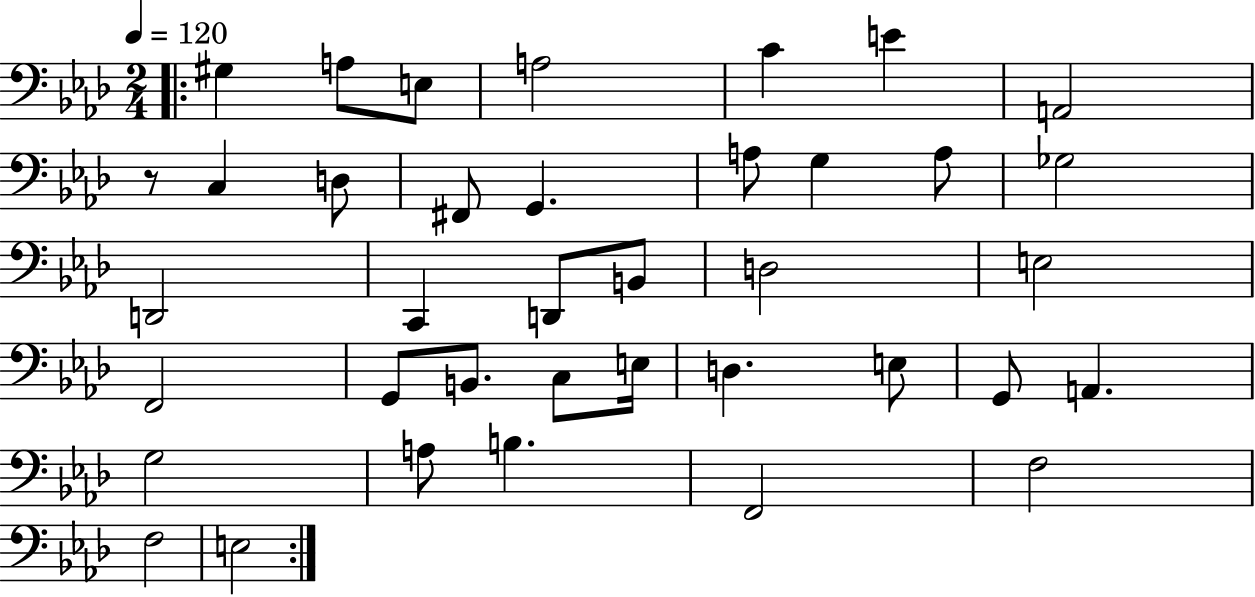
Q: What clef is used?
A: bass